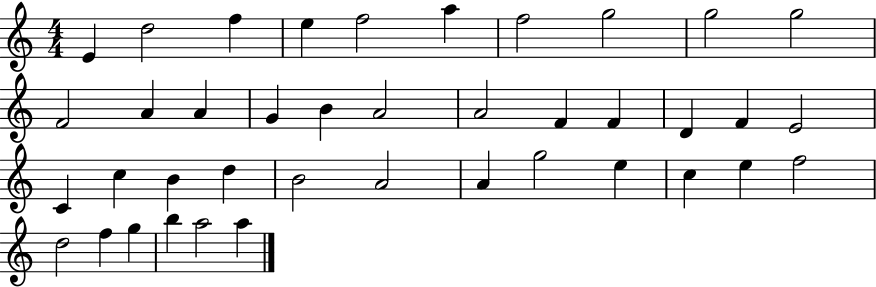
{
  \clef treble
  \numericTimeSignature
  \time 4/4
  \key c \major
  e'4 d''2 f''4 | e''4 f''2 a''4 | f''2 g''2 | g''2 g''2 | \break f'2 a'4 a'4 | g'4 b'4 a'2 | a'2 f'4 f'4 | d'4 f'4 e'2 | \break c'4 c''4 b'4 d''4 | b'2 a'2 | a'4 g''2 e''4 | c''4 e''4 f''2 | \break d''2 f''4 g''4 | b''4 a''2 a''4 | \bar "|."
}